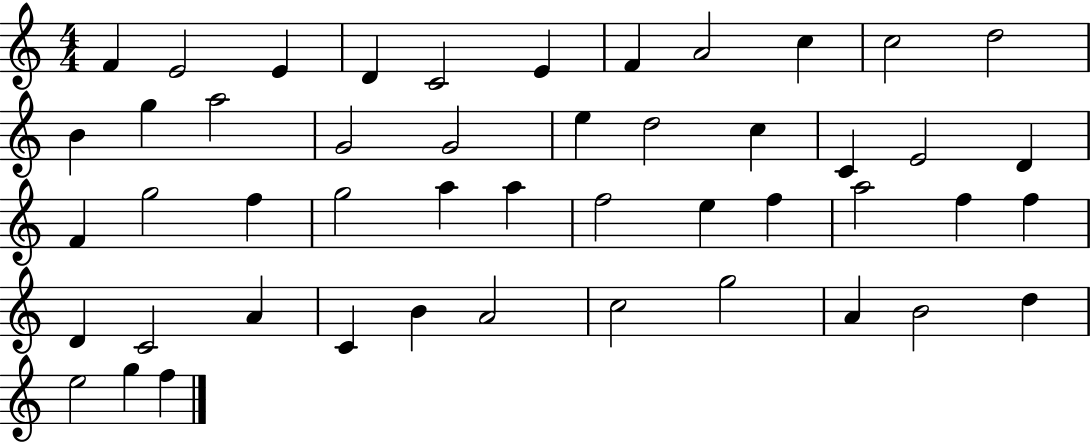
{
  \clef treble
  \numericTimeSignature
  \time 4/4
  \key c \major
  f'4 e'2 e'4 | d'4 c'2 e'4 | f'4 a'2 c''4 | c''2 d''2 | \break b'4 g''4 a''2 | g'2 g'2 | e''4 d''2 c''4 | c'4 e'2 d'4 | \break f'4 g''2 f''4 | g''2 a''4 a''4 | f''2 e''4 f''4 | a''2 f''4 f''4 | \break d'4 c'2 a'4 | c'4 b'4 a'2 | c''2 g''2 | a'4 b'2 d''4 | \break e''2 g''4 f''4 | \bar "|."
}